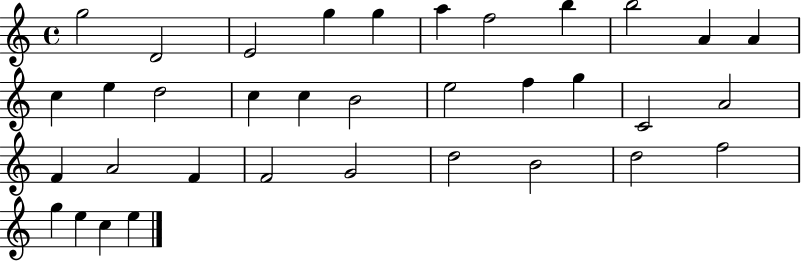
{
  \clef treble
  \time 4/4
  \defaultTimeSignature
  \key c \major
  g''2 d'2 | e'2 g''4 g''4 | a''4 f''2 b''4 | b''2 a'4 a'4 | \break c''4 e''4 d''2 | c''4 c''4 b'2 | e''2 f''4 g''4 | c'2 a'2 | \break f'4 a'2 f'4 | f'2 g'2 | d''2 b'2 | d''2 f''2 | \break g''4 e''4 c''4 e''4 | \bar "|."
}